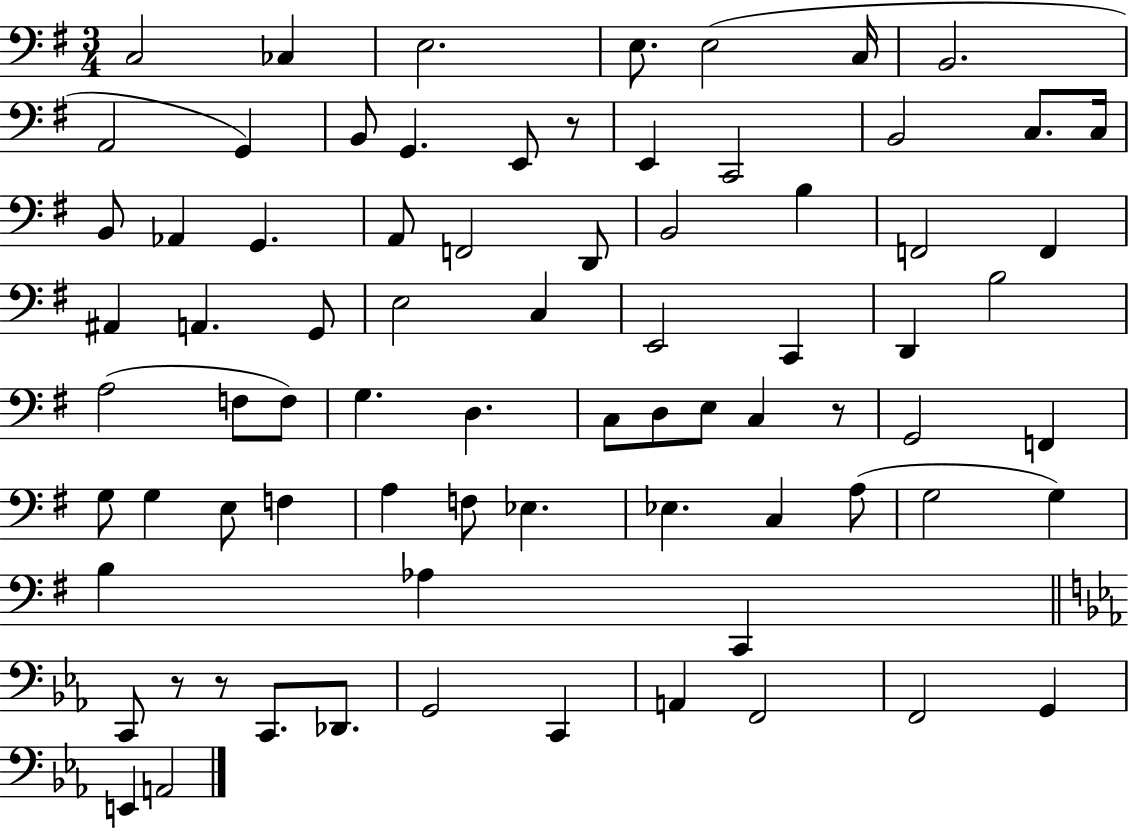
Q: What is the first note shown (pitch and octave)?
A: C3